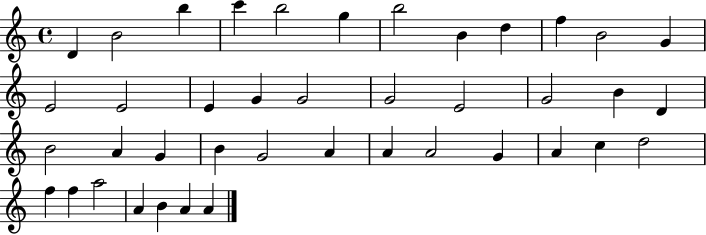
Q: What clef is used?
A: treble